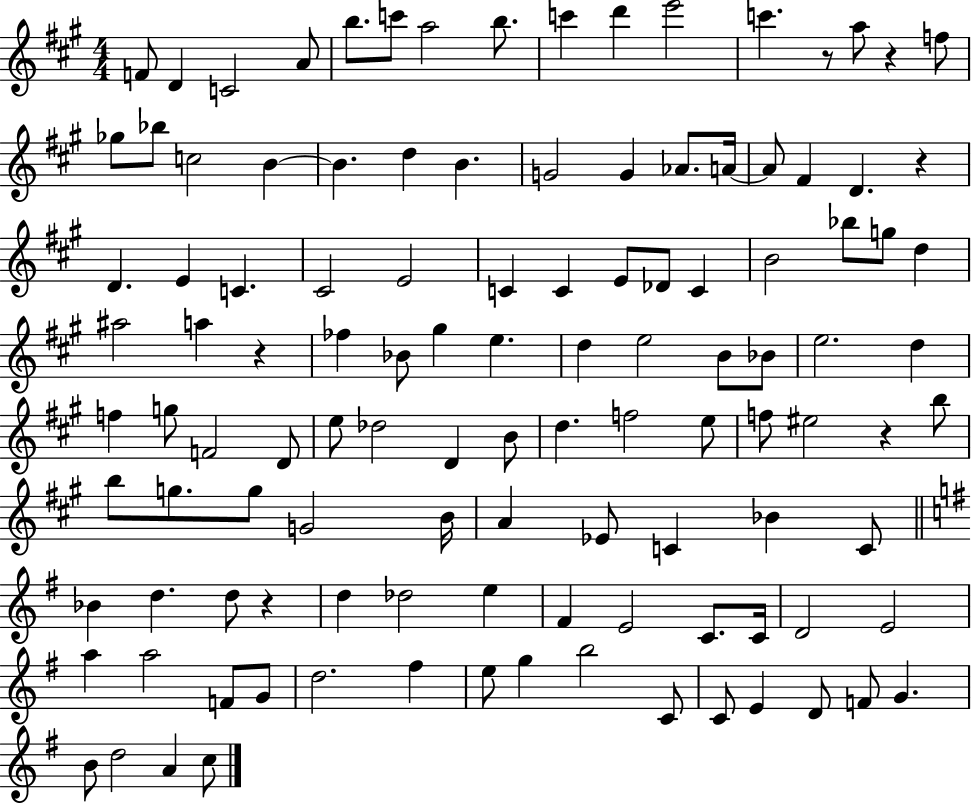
{
  \clef treble
  \numericTimeSignature
  \time 4/4
  \key a \major
  f'8 d'4 c'2 a'8 | b''8. c'''8 a''2 b''8. | c'''4 d'''4 e'''2 | c'''4. r8 a''8 r4 f''8 | \break ges''8 bes''8 c''2 b'4~ | b'4. d''4 b'4. | g'2 g'4 aes'8. a'16~ | a'8 fis'4 d'4. r4 | \break d'4. e'4 c'4. | cis'2 e'2 | c'4 c'4 e'8 des'8 c'4 | b'2 bes''8 g''8 d''4 | \break ais''2 a''4 r4 | fes''4 bes'8 gis''4 e''4. | d''4 e''2 b'8 bes'8 | e''2. d''4 | \break f''4 g''8 f'2 d'8 | e''8 des''2 d'4 b'8 | d''4. f''2 e''8 | f''8 eis''2 r4 b''8 | \break b''8 g''8. g''8 g'2 b'16 | a'4 ees'8 c'4 bes'4 c'8 | \bar "||" \break \key g \major bes'4 d''4. d''8 r4 | d''4 des''2 e''4 | fis'4 e'2 c'8. c'16 | d'2 e'2 | \break a''4 a''2 f'8 g'8 | d''2. fis''4 | e''8 g''4 b''2 c'8 | c'8 e'4 d'8 f'8 g'4. | \break b'8 d''2 a'4 c''8 | \bar "|."
}